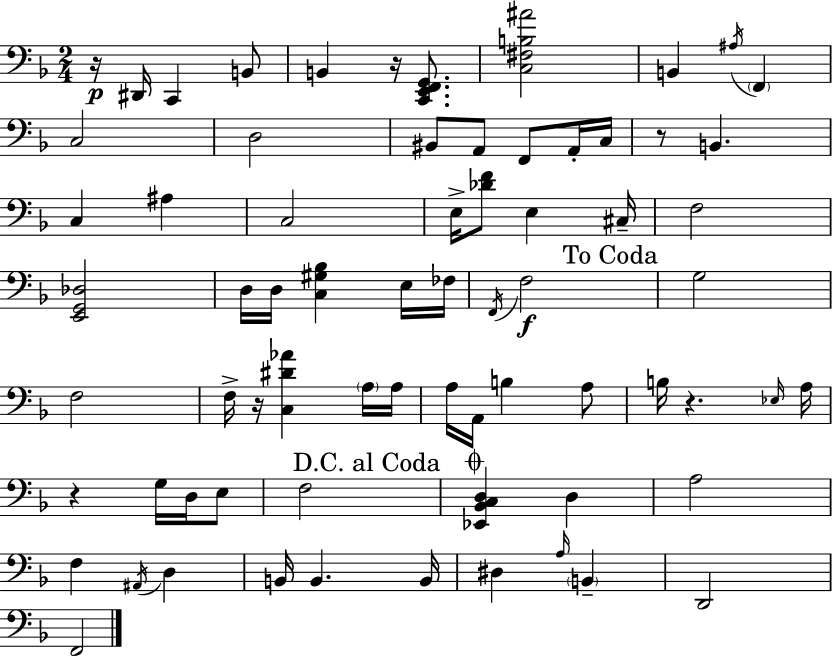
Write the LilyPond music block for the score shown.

{
  \clef bass
  \numericTimeSignature
  \time 2/4
  \key f \major
  r16\p dis,16 c,4 b,8 | b,4 r16 <c, e, f, g,>8. | <c fis b ais'>2 | b,4 \acciaccatura { ais16 } \parenthesize f,4 | \break c2 | d2 | bis,8 a,8 f,8 a,16-. c16 | r8 b,4. | \break c4 ais4 | c2 | e16-> <des' f'>8 e4 cis16-- | f2 | \break <e, g, des>2 | d16 d16 <c gis bes>4 e16 fes16 | \acciaccatura { f,16 } f2\f | \once \override Score.RehearsalMark.break-visibility = #begin-of-line-invisible \once \override Score.RehearsalMark.self-alignment-X = #RIGHT \mark "To Coda" g2 | \break f2 | f16-> r16 <c dis' aes'>4 \parenthesize a16 a16 | a16 a,16 b4 a8 | b16 r4. \grace { ees16 } a16 | \break r4 g16 d16 e8 | f2 | \once \override Score.RehearsalMark.break-visibility = #begin-of-line-invisible \once \override Score.RehearsalMark.self-alignment-X = #RIGHT \mark "D.C. al Coda" <>^\markup { \musicglyph "scripts.coda" } <ees, bes, c d>4 d4 | a2 | \break f4 \acciaccatura { ais,16 } d4 | b,16 b,4. b,16 | dis4 \grace { a16 } \parenthesize b,4-- | d,2 | \break f,2 | \bar "|."
}